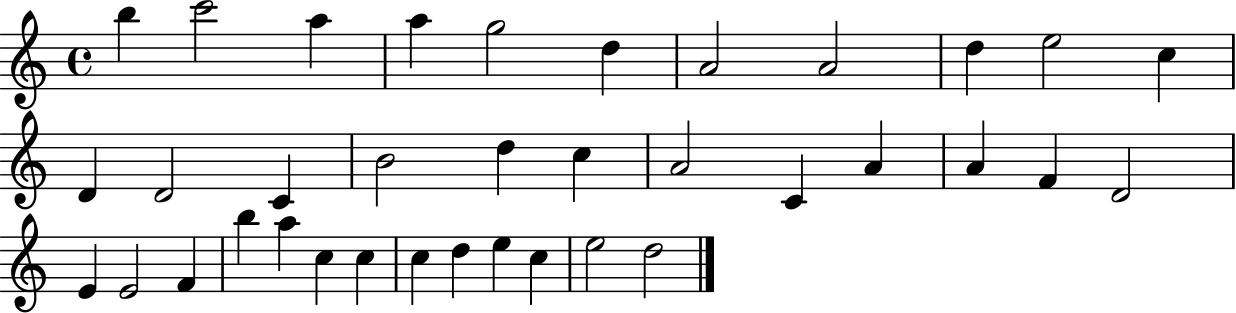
{
  \clef treble
  \time 4/4
  \defaultTimeSignature
  \key c \major
  b''4 c'''2 a''4 | a''4 g''2 d''4 | a'2 a'2 | d''4 e''2 c''4 | \break d'4 d'2 c'4 | b'2 d''4 c''4 | a'2 c'4 a'4 | a'4 f'4 d'2 | \break e'4 e'2 f'4 | b''4 a''4 c''4 c''4 | c''4 d''4 e''4 c''4 | e''2 d''2 | \break \bar "|."
}